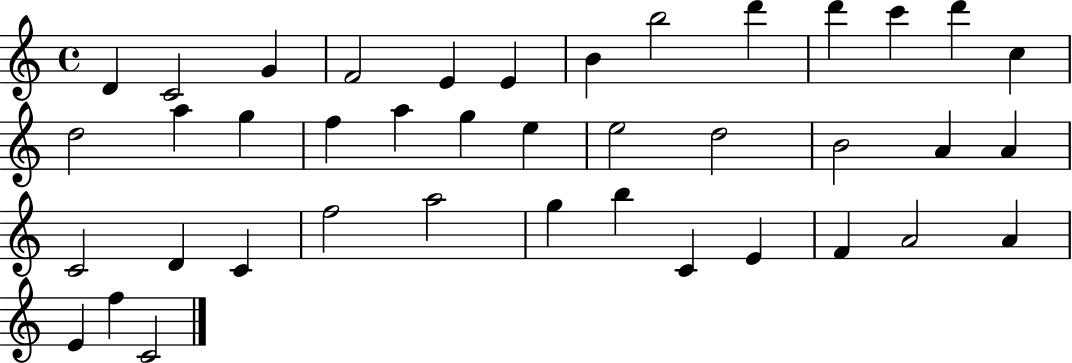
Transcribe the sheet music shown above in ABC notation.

X:1
T:
M:C
L:1/8
K:C
D2 C4 G2 | F4 E2 E2 | B2 b4 d'2 | d'2 c'2 d'2 c2 |
d4 a2 g2 | f2 a2 g2 e2 | e4 d4 | B4 A2 A2 |
C4 D2 C2 | f4 a4 | g2 b2 C2 E2 | F2 A4 A2 |
E2 f2 C4 |]